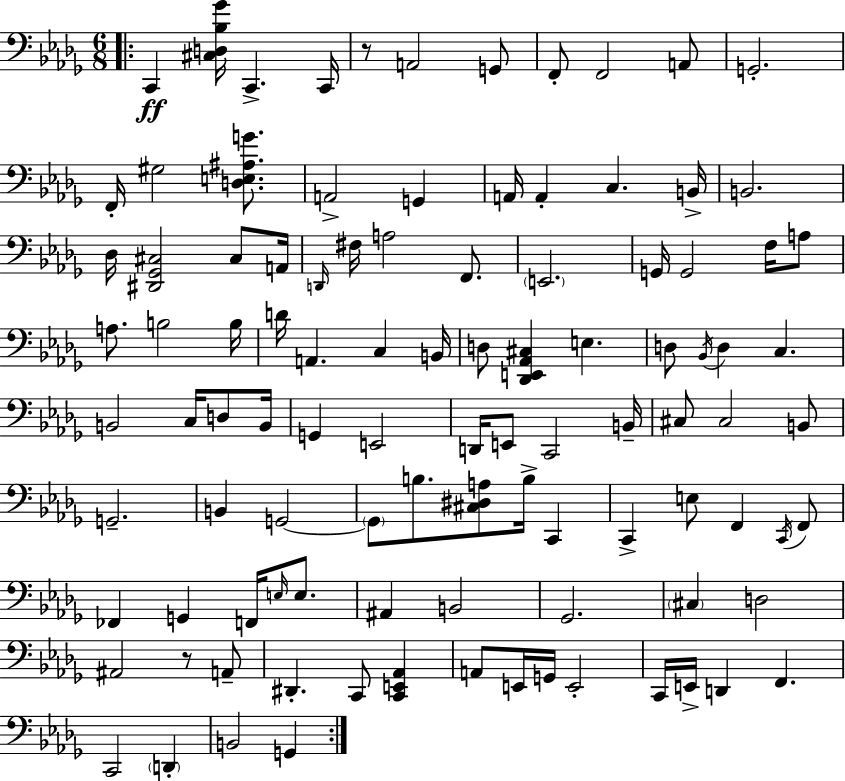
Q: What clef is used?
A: bass